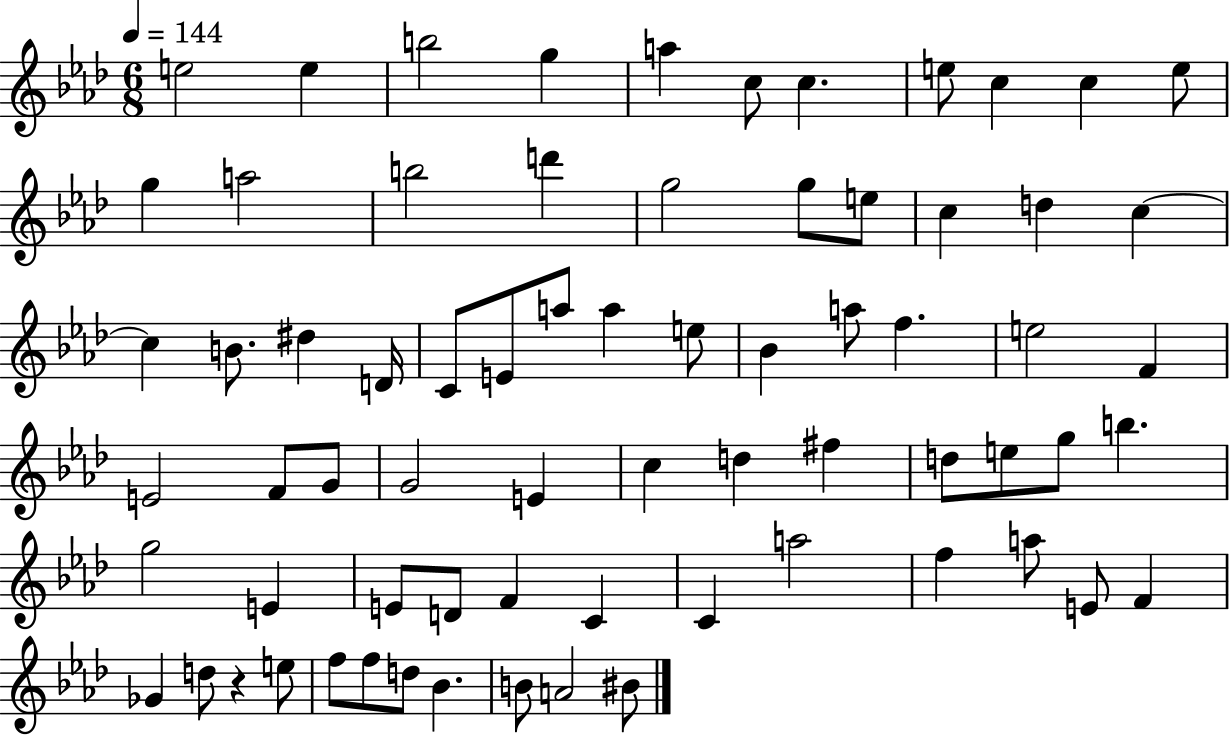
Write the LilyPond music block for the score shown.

{
  \clef treble
  \numericTimeSignature
  \time 6/8
  \key aes \major
  \tempo 4 = 144
  e''2 e''4 | b''2 g''4 | a''4 c''8 c''4. | e''8 c''4 c''4 e''8 | \break g''4 a''2 | b''2 d'''4 | g''2 g''8 e''8 | c''4 d''4 c''4~ | \break c''4 b'8. dis''4 d'16 | c'8 e'8 a''8 a''4 e''8 | bes'4 a''8 f''4. | e''2 f'4 | \break e'2 f'8 g'8 | g'2 e'4 | c''4 d''4 fis''4 | d''8 e''8 g''8 b''4. | \break g''2 e'4 | e'8 d'8 f'4 c'4 | c'4 a''2 | f''4 a''8 e'8 f'4 | \break ges'4 d''8 r4 e''8 | f''8 f''8 d''8 bes'4. | b'8 a'2 bis'8 | \bar "|."
}